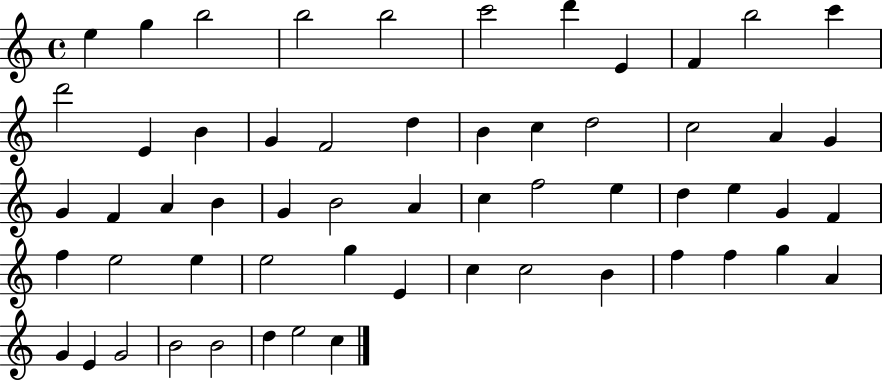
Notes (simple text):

E5/q G5/q B5/h B5/h B5/h C6/h D6/q E4/q F4/q B5/h C6/q D6/h E4/q B4/q G4/q F4/h D5/q B4/q C5/q D5/h C5/h A4/q G4/q G4/q F4/q A4/q B4/q G4/q B4/h A4/q C5/q F5/h E5/q D5/q E5/q G4/q F4/q F5/q E5/h E5/q E5/h G5/q E4/q C5/q C5/h B4/q F5/q F5/q G5/q A4/q G4/q E4/q G4/h B4/h B4/h D5/q E5/h C5/q